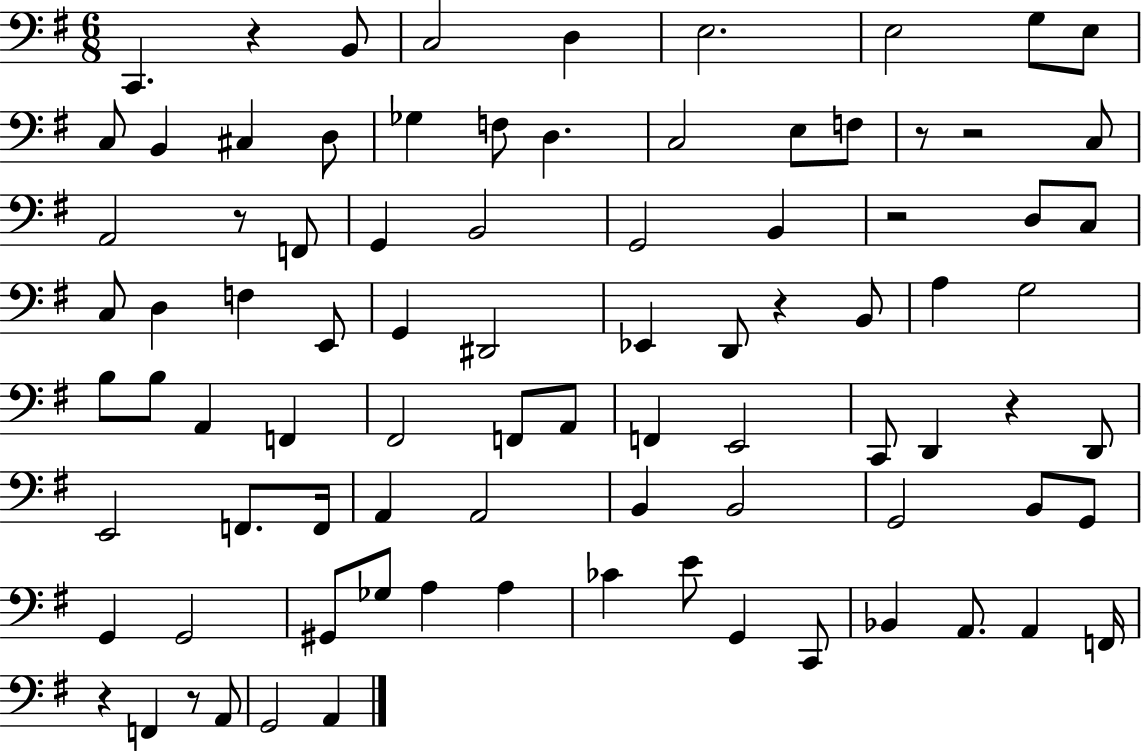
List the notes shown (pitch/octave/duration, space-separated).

C2/q. R/q B2/e C3/h D3/q E3/h. E3/h G3/e E3/e C3/e B2/q C#3/q D3/e Gb3/q F3/e D3/q. C3/h E3/e F3/e R/e R/h C3/e A2/h R/e F2/e G2/q B2/h G2/h B2/q R/h D3/e C3/e C3/e D3/q F3/q E2/e G2/q D#2/h Eb2/q D2/e R/q B2/e A3/q G3/h B3/e B3/e A2/q F2/q F#2/h F2/e A2/e F2/q E2/h C2/e D2/q R/q D2/e E2/h F2/e. F2/s A2/q A2/h B2/q B2/h G2/h B2/e G2/e G2/q G2/h G#2/e Gb3/e A3/q A3/q Cb4/q E4/e G2/q C2/e Bb2/q A2/e. A2/q F2/s R/q F2/q R/e A2/e G2/h A2/q